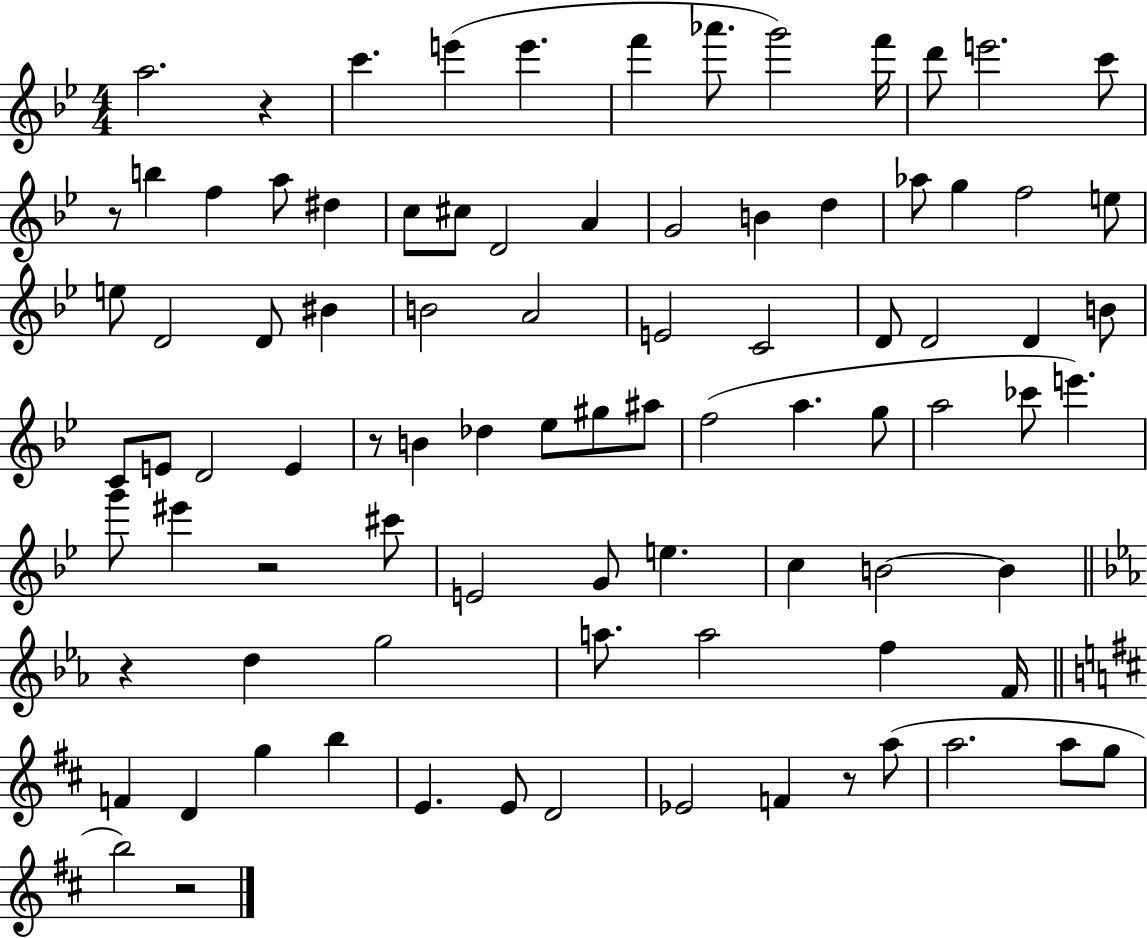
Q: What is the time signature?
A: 4/4